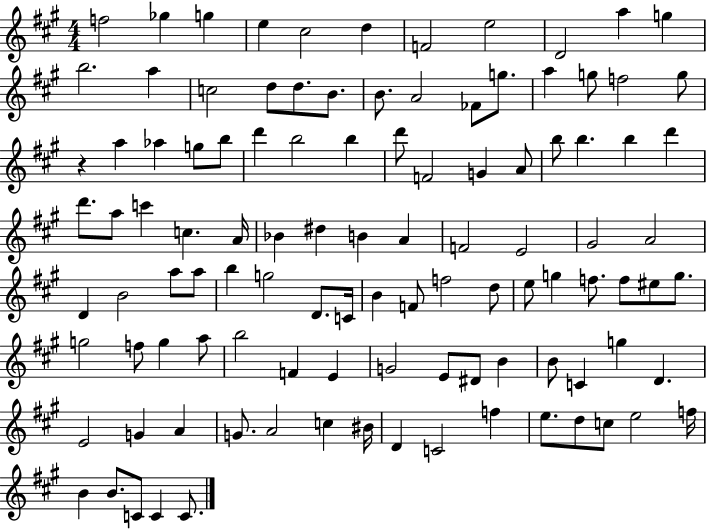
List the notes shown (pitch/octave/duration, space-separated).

F5/h Gb5/q G5/q E5/q C#5/h D5/q F4/h E5/h D4/h A5/q G5/q B5/h. A5/q C5/h D5/e D5/e. B4/e. B4/e. A4/h Fb4/e G5/e. A5/q G5/e F5/h G5/e R/q A5/q Ab5/q G5/e B5/e D6/q B5/h B5/q D6/e F4/h G4/q A4/e B5/e B5/q. B5/q D6/q D6/e. A5/e C6/q C5/q. A4/s Bb4/q D#5/q B4/q A4/q F4/h E4/h G#4/h A4/h D4/q B4/h A5/e A5/e B5/q G5/h D4/e. C4/s B4/q F4/e F5/h D5/e E5/e G5/q F5/e. F5/e E#5/e G5/e. G5/h F5/e G5/q A5/e B5/h F4/q E4/q G4/h E4/e D#4/e B4/q B4/e C4/q G5/q D4/q. E4/h G4/q A4/q G4/e. A4/h C5/q B#4/s D4/q C4/h F5/q E5/e. D5/e C5/e E5/h F5/s B4/q B4/e. C4/e C4/q C4/e.